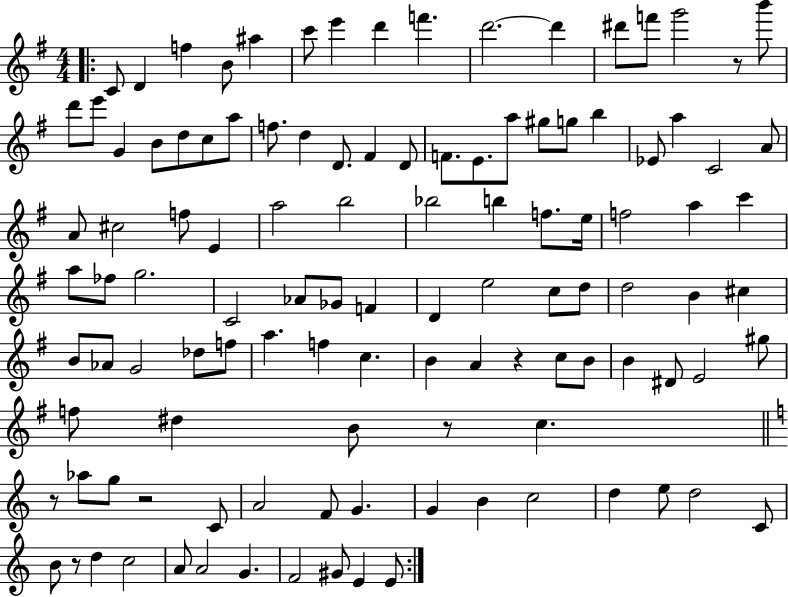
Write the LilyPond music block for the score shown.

{
  \clef treble
  \numericTimeSignature
  \time 4/4
  \key g \major
  \repeat volta 2 { \bar ".|:" c'8 d'4 f''4 b'8 ais''4 | c'''8 e'''4 d'''4 f'''4. | d'''2.~ d'''4 | dis'''8 f'''8 g'''2 r8 b'''8 | \break d'''8 e'''8 g'4 b'8 d''8 c''8 a''8 | f''8. d''4 d'8. fis'4 d'8 | f'8. e'8. a''8 gis''8 g''8 b''4 | ees'8 a''4 c'2 a'8 | \break a'8 cis''2 f''8 e'4 | a''2 b''2 | bes''2 b''4 f''8. e''16 | f''2 a''4 c'''4 | \break a''8 fes''8 g''2. | c'2 aes'8 ges'8 f'4 | d'4 e''2 c''8 d''8 | d''2 b'4 cis''4 | \break b'8 aes'8 g'2 des''8 f''8 | a''4. f''4 c''4. | b'4 a'4 r4 c''8 b'8 | b'4 dis'8 e'2 gis''8 | \break f''8 dis''4 b'8 r8 c''4. | \bar "||" \break \key c \major r8 aes''8 g''8 r2 c'8 | a'2 f'8 g'4. | g'4 b'4 c''2 | d''4 e''8 d''2 c'8 | \break b'8 r8 d''4 c''2 | a'8 a'2 g'4. | f'2 gis'8 e'4 e'8 | }
}